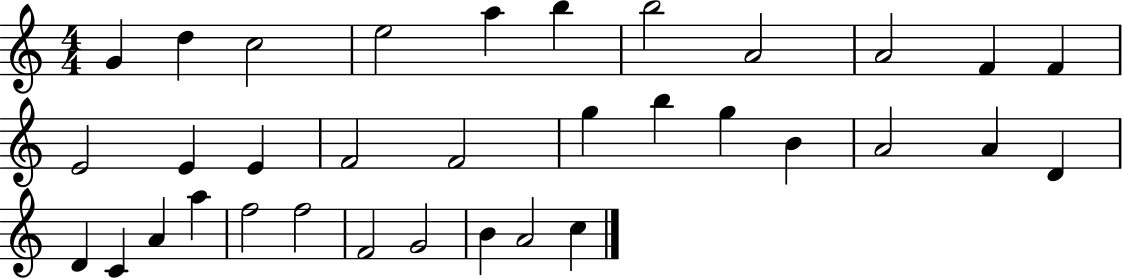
{
  \clef treble
  \numericTimeSignature
  \time 4/4
  \key c \major
  g'4 d''4 c''2 | e''2 a''4 b''4 | b''2 a'2 | a'2 f'4 f'4 | \break e'2 e'4 e'4 | f'2 f'2 | g''4 b''4 g''4 b'4 | a'2 a'4 d'4 | \break d'4 c'4 a'4 a''4 | f''2 f''2 | f'2 g'2 | b'4 a'2 c''4 | \break \bar "|."
}